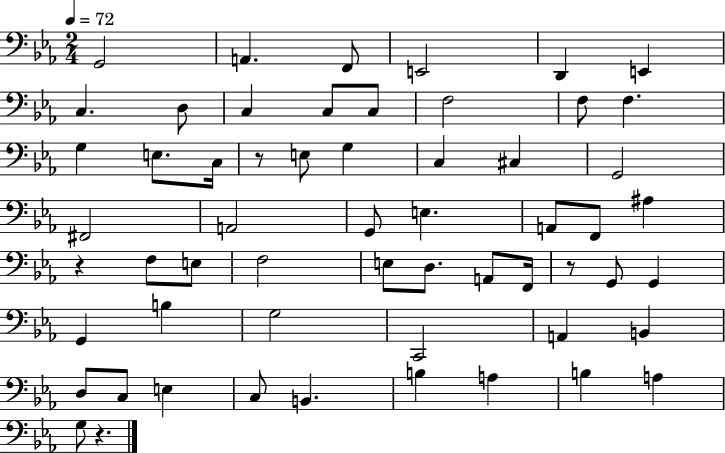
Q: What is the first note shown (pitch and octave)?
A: G2